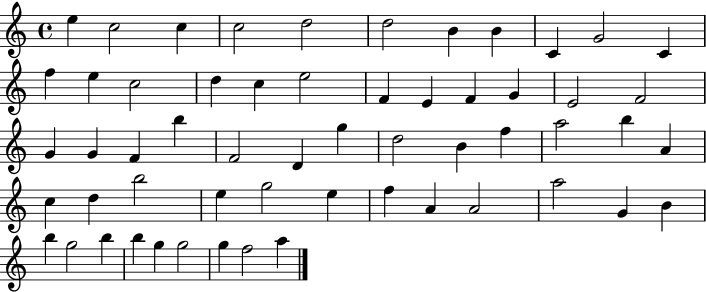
{
  \clef treble
  \time 4/4
  \defaultTimeSignature
  \key c \major
  e''4 c''2 c''4 | c''2 d''2 | d''2 b'4 b'4 | c'4 g'2 c'4 | \break f''4 e''4 c''2 | d''4 c''4 e''2 | f'4 e'4 f'4 g'4 | e'2 f'2 | \break g'4 g'4 f'4 b''4 | f'2 d'4 g''4 | d''2 b'4 f''4 | a''2 b''4 a'4 | \break c''4 d''4 b''2 | e''4 g''2 e''4 | f''4 a'4 a'2 | a''2 g'4 b'4 | \break b''4 g''2 b''4 | b''4 g''4 g''2 | g''4 f''2 a''4 | \bar "|."
}